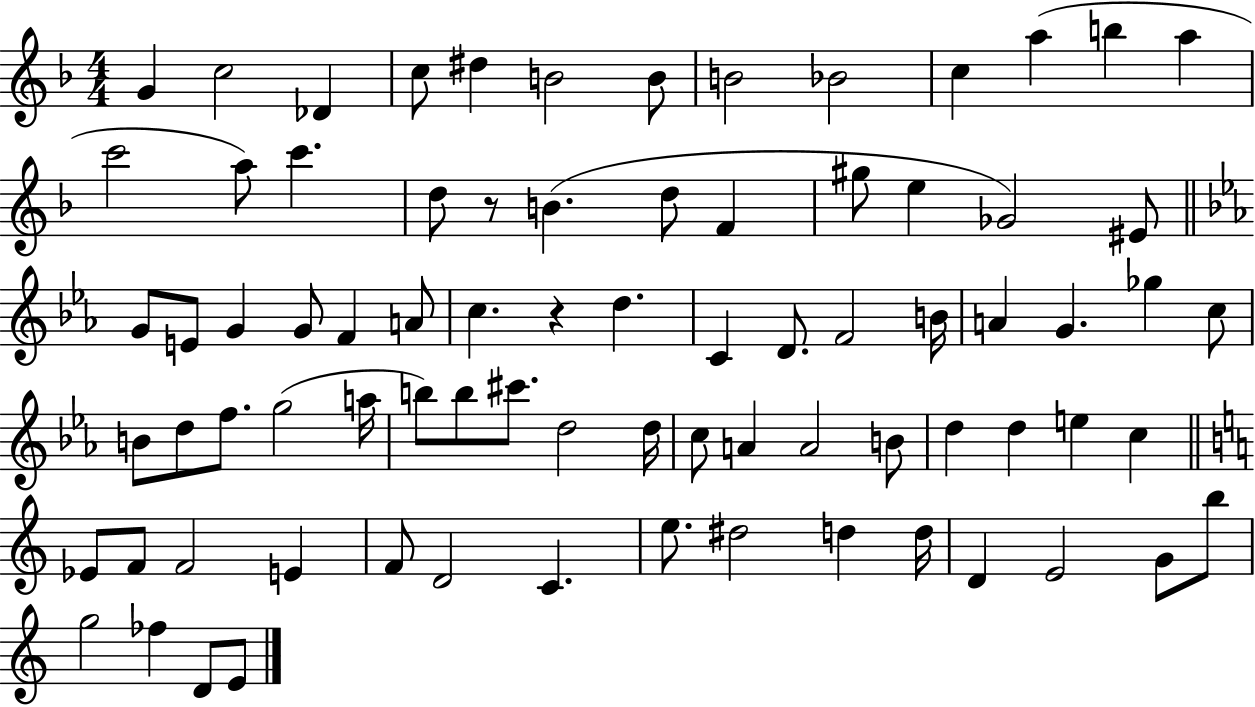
G4/q C5/h Db4/q C5/e D#5/q B4/h B4/e B4/h Bb4/h C5/q A5/q B5/q A5/q C6/h A5/e C6/q. D5/e R/e B4/q. D5/e F4/q G#5/e E5/q Gb4/h E#4/e G4/e E4/e G4/q G4/e F4/q A4/e C5/q. R/q D5/q. C4/q D4/e. F4/h B4/s A4/q G4/q. Gb5/q C5/e B4/e D5/e F5/e. G5/h A5/s B5/e B5/e C#6/e. D5/h D5/s C5/e A4/q A4/h B4/e D5/q D5/q E5/q C5/q Eb4/e F4/e F4/h E4/q F4/e D4/h C4/q. E5/e. D#5/h D5/q D5/s D4/q E4/h G4/e B5/e G5/h Fb5/q D4/e E4/e